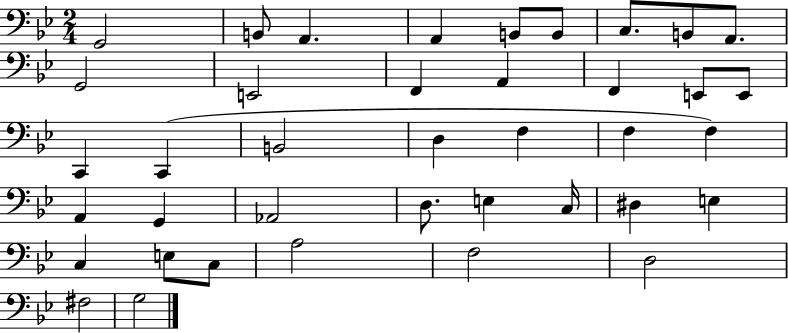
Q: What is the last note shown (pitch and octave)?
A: G3